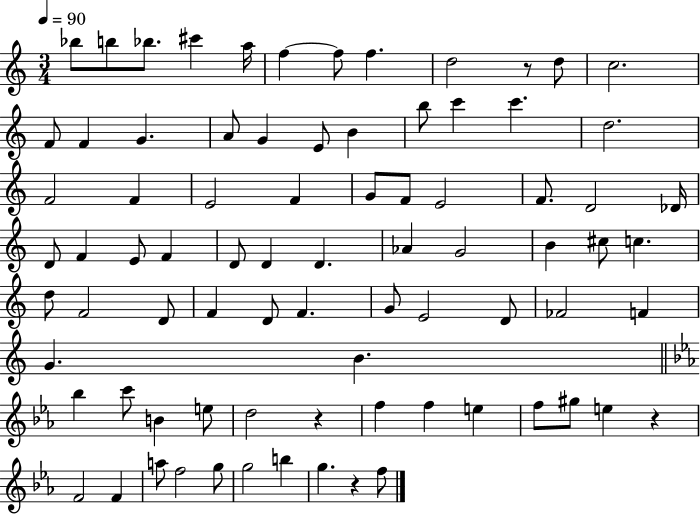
{
  \clef treble
  \numericTimeSignature
  \time 3/4
  \key c \major
  \tempo 4 = 90
  bes''8 b''8 bes''8. cis'''4 a''16 | f''4~ f''8 f''4. | d''2 r8 d''8 | c''2. | \break f'8 f'4 g'4. | a'8 g'4 e'8 b'4 | b''8 c'''4 c'''4. | d''2. | \break f'2 f'4 | e'2 f'4 | g'8 f'8 e'2 | f'8. d'2 des'16 | \break d'8 f'4 e'8 f'4 | d'8 d'4 d'4. | aes'4 g'2 | b'4 cis''8 c''4. | \break d''8 f'2 d'8 | f'4 d'8 f'4. | g'8 e'2 d'8 | fes'2 f'4 | \break g'4. b'4. | \bar "||" \break \key c \minor bes''4 c'''8 b'4 e''8 | d''2 r4 | f''4 f''4 e''4 | f''8 gis''8 e''4 r4 | \break f'2 f'4 | a''8 f''2 g''8 | g''2 b''4 | g''4. r4 f''8 | \break \bar "|."
}